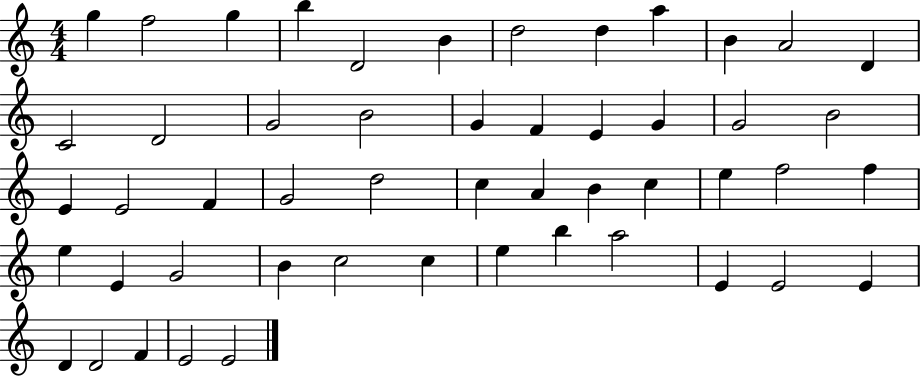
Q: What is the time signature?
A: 4/4